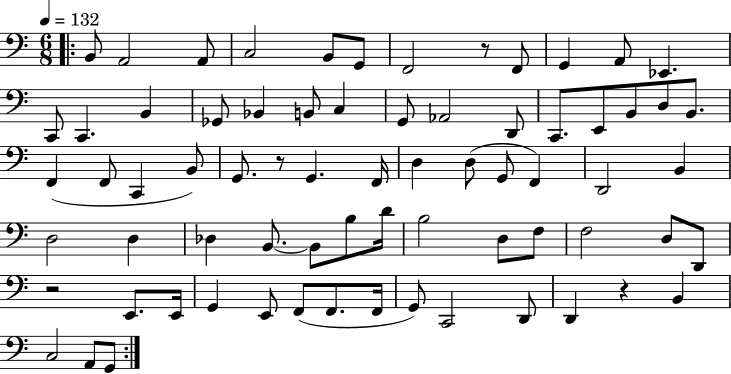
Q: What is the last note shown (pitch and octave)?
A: G2